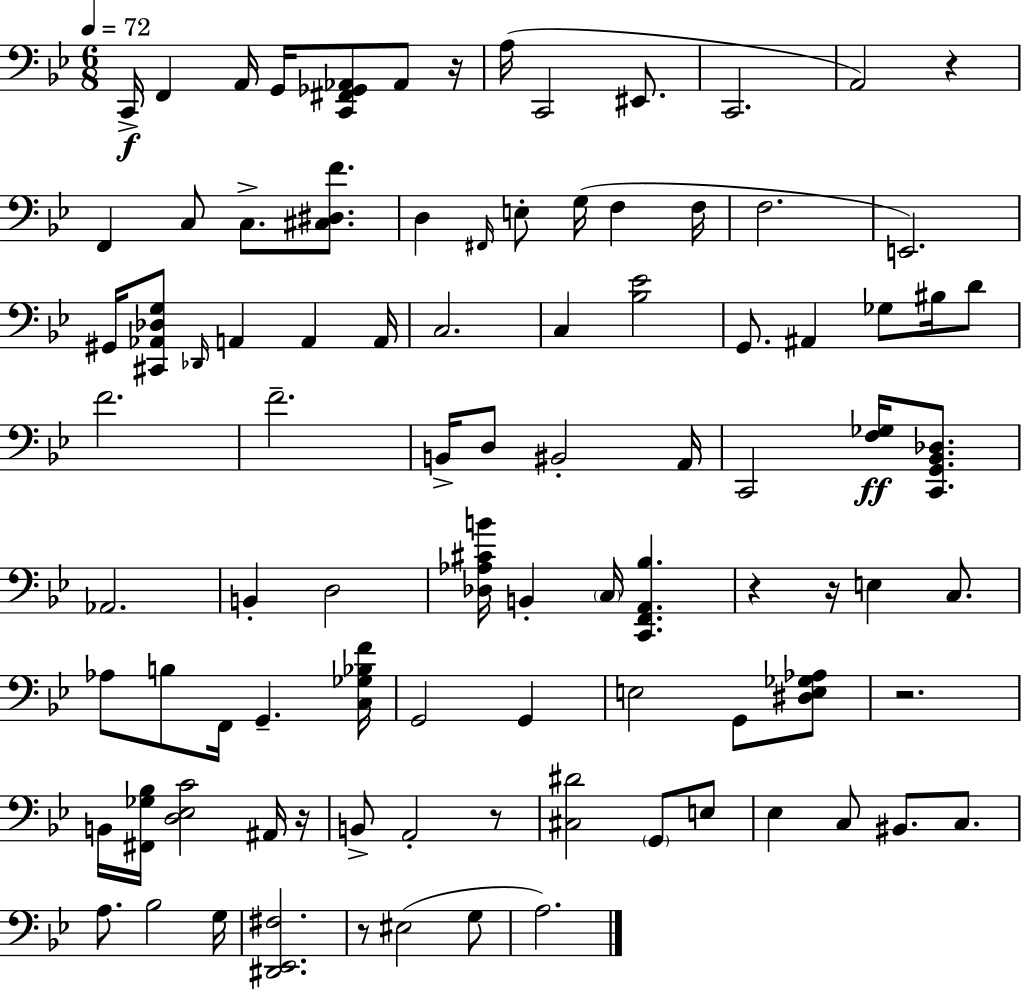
{
  \clef bass
  \numericTimeSignature
  \time 6/8
  \key bes \major
  \tempo 4 = 72
  c,16->\f f,4 a,16 g,16 <c, fis, ges, aes,>8 aes,8 r16 | a16( c,2 eis,8. | c,2. | a,2) r4 | \break f,4 c8 c8.-> <cis dis f'>8. | d4 \grace { fis,16 } e8-. g16( f4 f16 | f2. | e,2.) | \break gis,16 <cis, aes, des g>8 \grace { des,16 } a,4 a,4 a,16 | c2. | c4 <bes ees'>2 | g,8. ais,4 ges8 bis16 d'8 | \break f'2. | f'2.-- | b,16-> d8 bis,2-. a,16 | c,2 <f ges>16\ff <c, g, bes, des>8. | \break aes,2. | b,4-. d2 | <des aes cis' b'>16 b,4-. \parenthesize c16 <c, f, a, bes>4. | r4 r16 e4 c8. | \break aes8 b8 f,16 g,4.-- <c ges bes f'>16 | g,2 g,4 | e2 g,8 <dis e ges aes>8 | r2. | \break b,16 <fis, ges bes>16 <d ees c'>2 ais,16 r16 | b,8-> a,2-. r8 | <cis dis'>2 \parenthesize g,8 e8 | ees4 c8 bis,8. c8. | \break a8. bes2 g16 | <dis, ees, fis>2. | r8 eis2( g8 | a2.) | \break \bar "|."
}